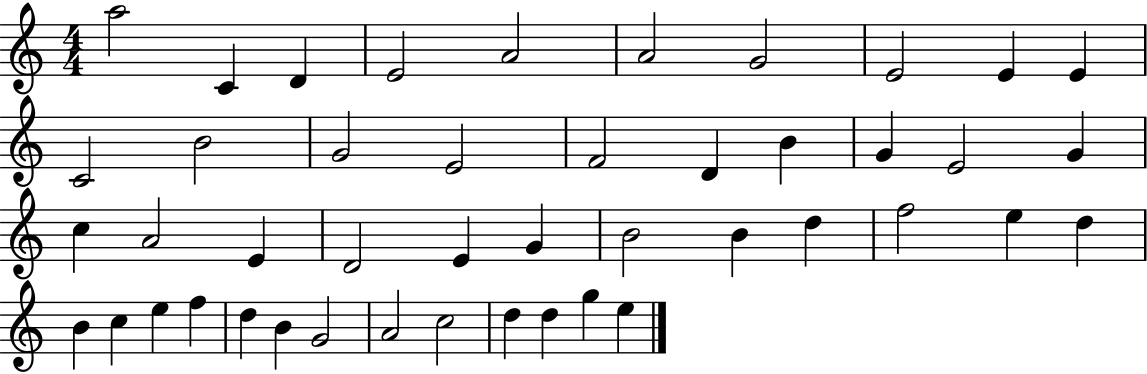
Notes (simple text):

A5/h C4/q D4/q E4/h A4/h A4/h G4/h E4/h E4/q E4/q C4/h B4/h G4/h E4/h F4/h D4/q B4/q G4/q E4/h G4/q C5/q A4/h E4/q D4/h E4/q G4/q B4/h B4/q D5/q F5/h E5/q D5/q B4/q C5/q E5/q F5/q D5/q B4/q G4/h A4/h C5/h D5/q D5/q G5/q E5/q